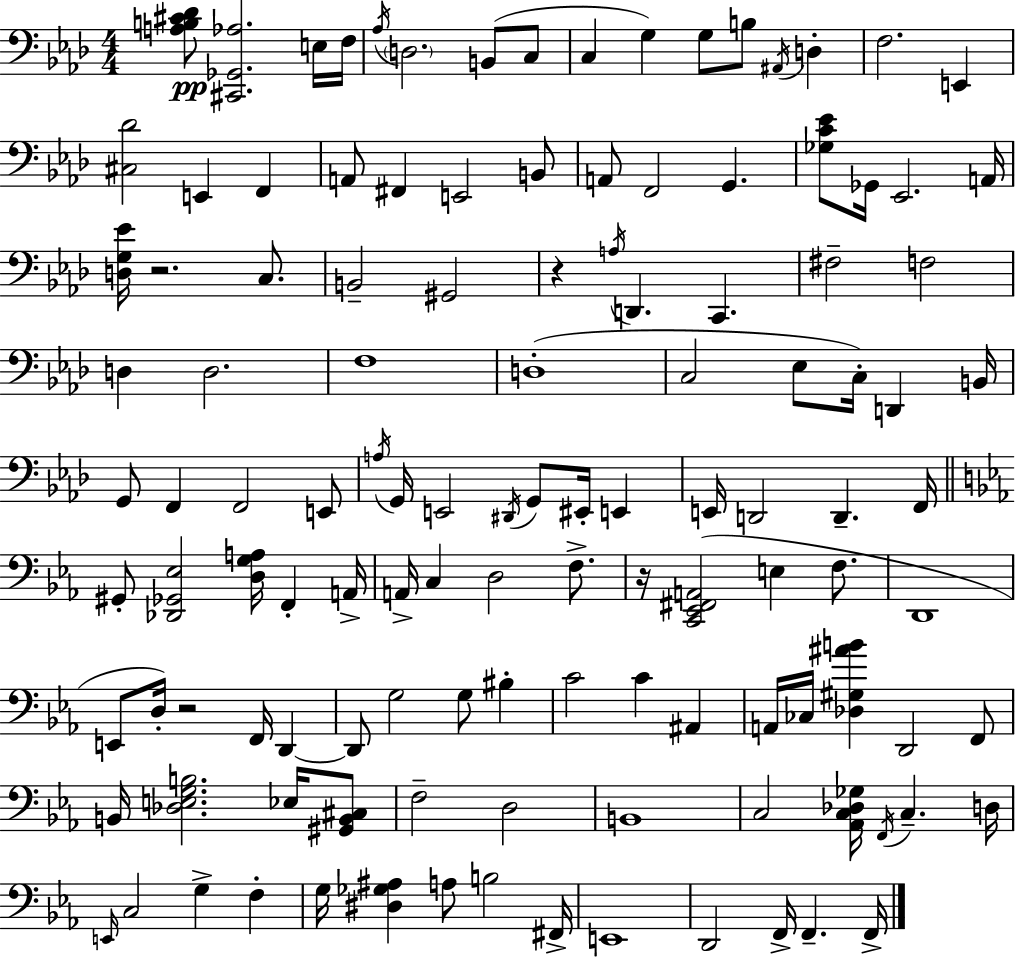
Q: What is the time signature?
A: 4/4